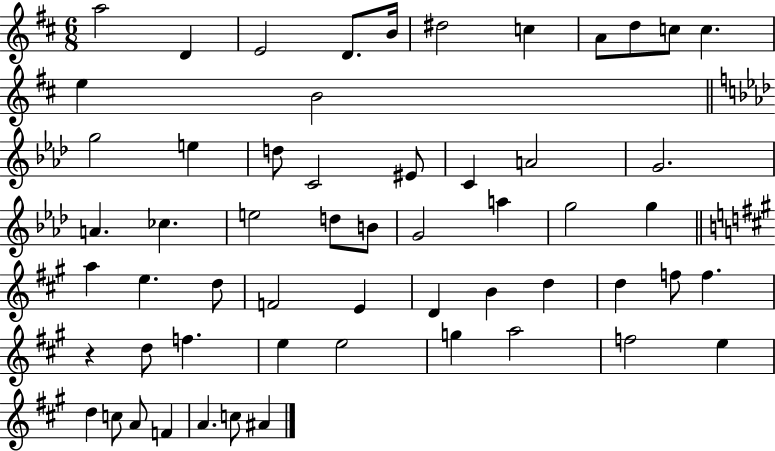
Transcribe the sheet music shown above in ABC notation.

X:1
T:
M:6/8
L:1/8
K:D
a4 D2 | E4 D3/2 B/2 | ^d4 =c2 | A d =c =c3 |
e2 B4 ||
K:Ab
g4 =e2 | =d C4 ^E | C2 =A4 | G6 |
=A3 _c3 | =e4 =d =B | G4 =a2 | g4 g2 ||
K:A
a2 e3 d | =F4 E2 | D2 B2 d2 | d2 =f =f3 |
z2 d =f3 | e2 e4 | =g2 a4 | =f4 e2 |
d2 =c A =F2 | A3 =c ^A2 |]